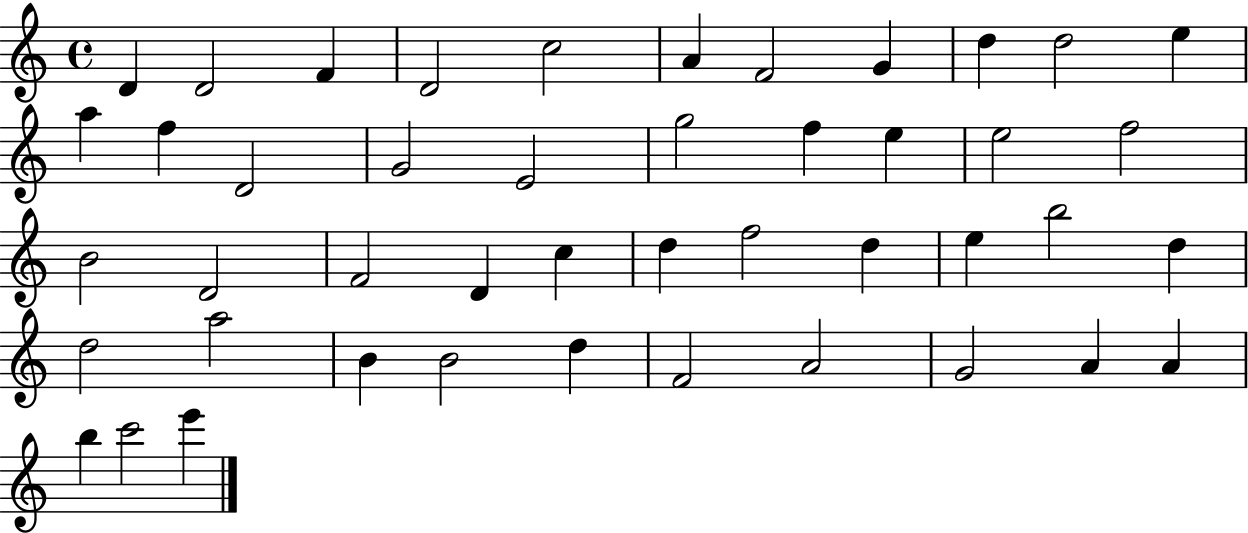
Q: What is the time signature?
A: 4/4